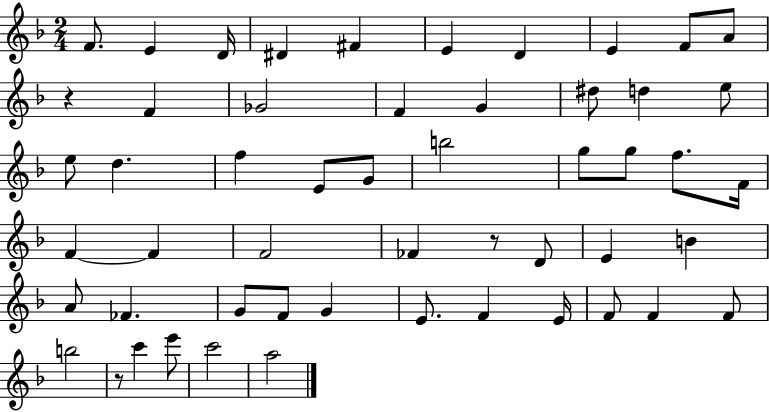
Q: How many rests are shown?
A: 3